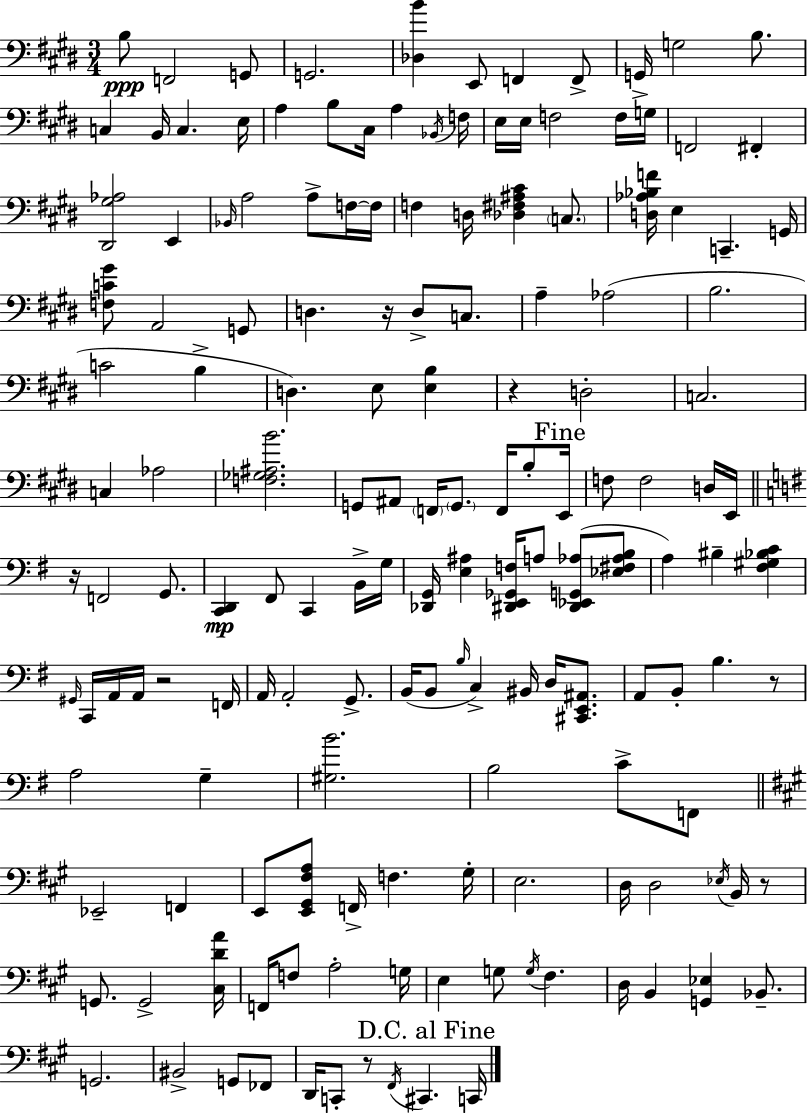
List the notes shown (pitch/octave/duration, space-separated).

B3/e F2/h G2/e G2/h. [Db3,B4]/q E2/e F2/q F2/e G2/s G3/h B3/e. C3/q B2/s C3/q. E3/s A3/q B3/e C#3/s A3/q {Bb2/s} F3/s E3/s E3/s F3/h F3/s G3/s F2/h F#2/q [D#2,G#3,Ab3]/h E2/q {Bb2/s} A3/h A3/e F3/s F3/s F3/q D3/s [Db3,F#3,A#3,C#4]/q C3/e. [D3,Ab3,Bb3,F4]/s E3/q C2/q. G2/s [F3,C4,G#4]/e A2/h G2/e D3/q. R/s D3/e C3/e. A3/q Ab3/h B3/h. C4/h B3/q D3/q. E3/e [E3,B3]/q R/q D3/h C3/h. C3/q Ab3/h [F3,Gb3,A#3,B4]/h. G2/e A#2/e F2/s G2/e. F2/s B3/e E2/s F3/e F3/h D3/s E2/s R/s F2/h G2/e. [C2,D2]/q F#2/e C2/q B2/s G3/s [Db2,G2]/s [E3,A#3]/q [D#2,E2,Gb2,F3]/s A3/e [D#2,Eb2,G2,Ab3]/e [Eb3,F#3,Ab3,B3]/e A3/q B#3/q [F#3,G#3,Bb3,C4]/q {G#2/s} C2/s A2/s A2/s R/h F2/s A2/s A2/h G2/e. B2/s B2/e {B3/s} C3/q B#2/s D3/s [C#2,E2,A#2]/e. A2/e B2/e B3/q. R/e A3/h G3/q [G#3,B4]/h. B3/h C4/e F2/e Eb2/h F2/q E2/e [E2,G#2,F#3,A3]/e F2/s F3/q. G#3/s E3/h. D3/s D3/h {Eb3/s} B2/s R/e G2/e. G2/h [C#3,D4,A4]/s F2/s F3/e A3/h G3/s E3/q G3/e {G3/s} F#3/q. D3/s B2/q [G2,Eb3]/q Bb2/e. G2/h. B#2/h G2/e Fb2/e D2/s C2/e R/e {F#2/s} C#2/q. C2/s